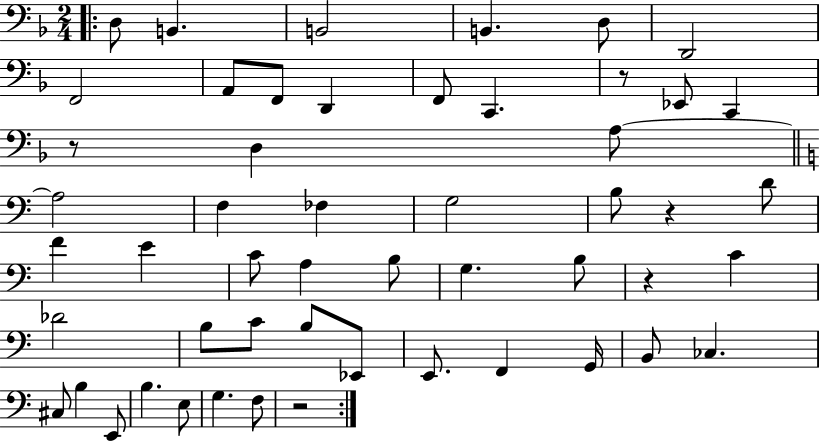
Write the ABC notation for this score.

X:1
T:
M:2/4
L:1/8
K:F clef=bass
|: D, =B,,3 | =B,,4 | =B,,3 D, | D,,4 |
F,,4 | A,, F,, D,,2 | F,, C,,3 | z _E,, C,,2 |
z D,2 A,- ||
K:Am clef=bass
A,4 | F,2 _F,2 | G,4 | B, z2 D |
F2 E2 | C A,2 B, | G,3 B, | z2 C2 |
_D4 | B, C B, _E,, | E,,3/2 F,,2 G,,/2 | B,, _C,3 |
^C, B,2 E,, | B,3 E, | G,3 F, | z4 :|